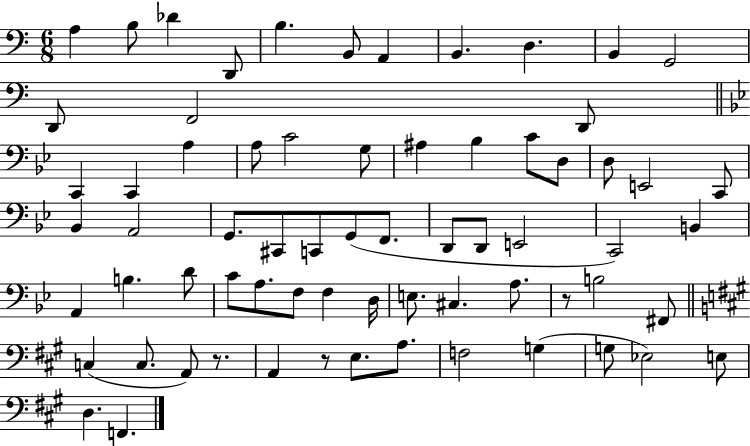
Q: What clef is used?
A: bass